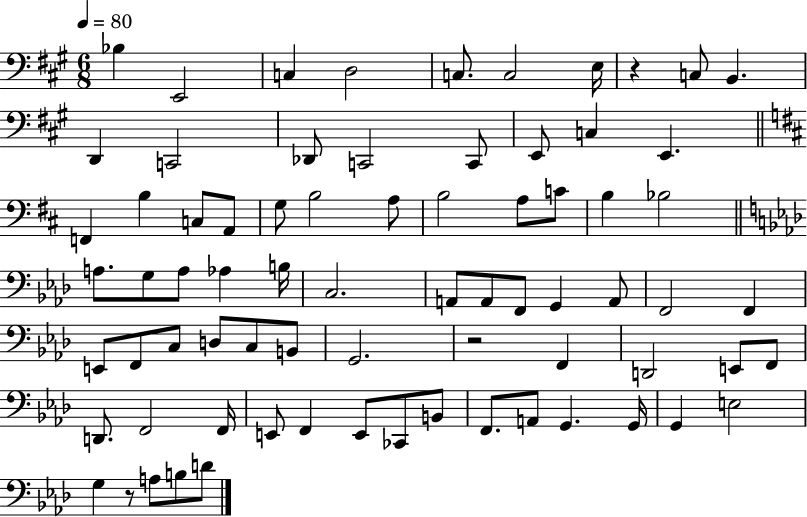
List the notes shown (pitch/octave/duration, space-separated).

Bb3/q E2/h C3/q D3/h C3/e. C3/h E3/s R/q C3/e B2/q. D2/q C2/h Db2/e C2/h C2/e E2/e C3/q E2/q. F2/q B3/q C3/e A2/e G3/e B3/h A3/e B3/h A3/e C4/e B3/q Bb3/h A3/e. G3/e A3/e Ab3/q B3/s C3/h. A2/e A2/e F2/e G2/q A2/e F2/h F2/q E2/e F2/e C3/e D3/e C3/e B2/e G2/h. R/h F2/q D2/h E2/e F2/e D2/e. F2/h F2/s E2/e F2/q E2/e Cb2/e B2/e F2/e. A2/e G2/q. G2/s G2/q E3/h G3/q R/e A3/e B3/e D4/e